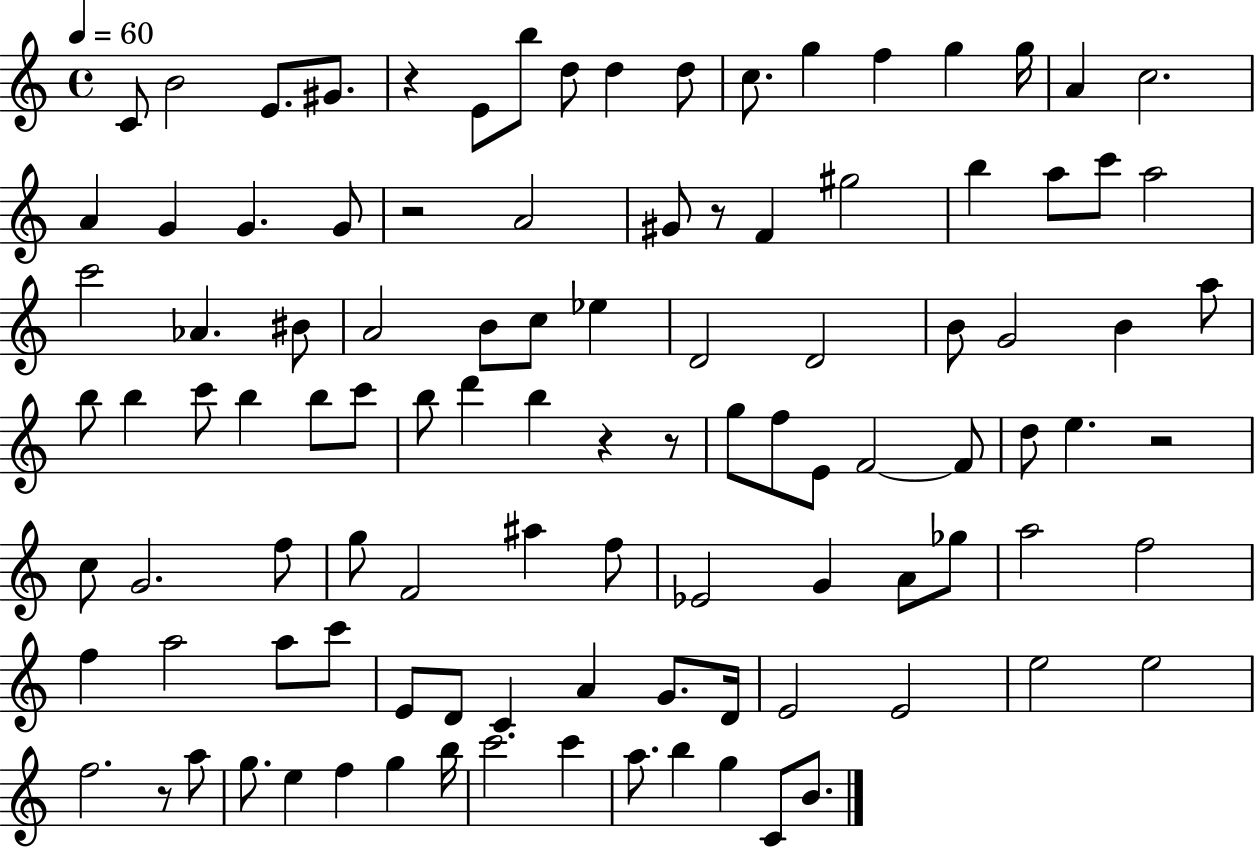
C4/e B4/h E4/e. G#4/e. R/q E4/e B5/e D5/e D5/q D5/e C5/e. G5/q F5/q G5/q G5/s A4/q C5/h. A4/q G4/q G4/q. G4/e R/h A4/h G#4/e R/e F4/q G#5/h B5/q A5/e C6/e A5/h C6/h Ab4/q. B#4/e A4/h B4/e C5/e Eb5/q D4/h D4/h B4/e G4/h B4/q A5/e B5/e B5/q C6/e B5/q B5/e C6/e B5/e D6/q B5/q R/q R/e G5/e F5/e E4/e F4/h F4/e D5/e E5/q. R/h C5/e G4/h. F5/e G5/e F4/h A#5/q F5/e Eb4/h G4/q A4/e Gb5/e A5/h F5/h F5/q A5/h A5/e C6/e E4/e D4/e C4/q A4/q G4/e. D4/s E4/h E4/h E5/h E5/h F5/h. R/e A5/e G5/e. E5/q F5/q G5/q B5/s C6/h. C6/q A5/e. B5/q G5/q C4/e B4/e.